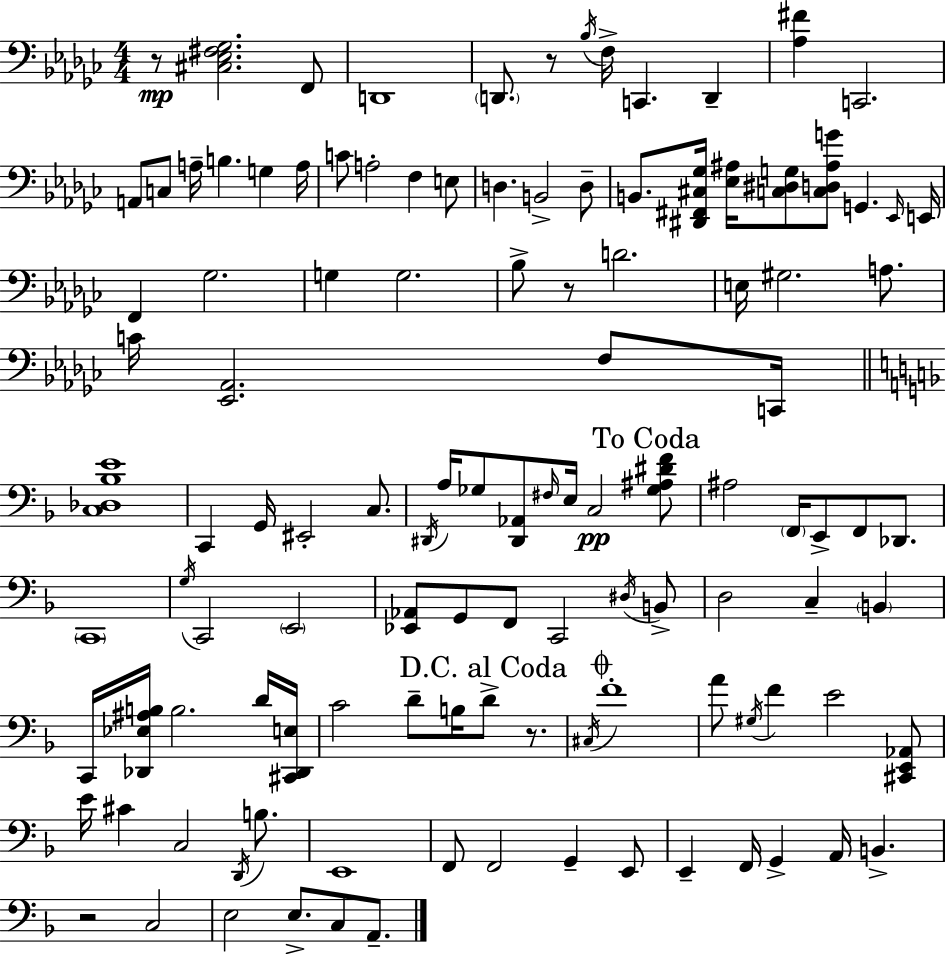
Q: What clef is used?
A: bass